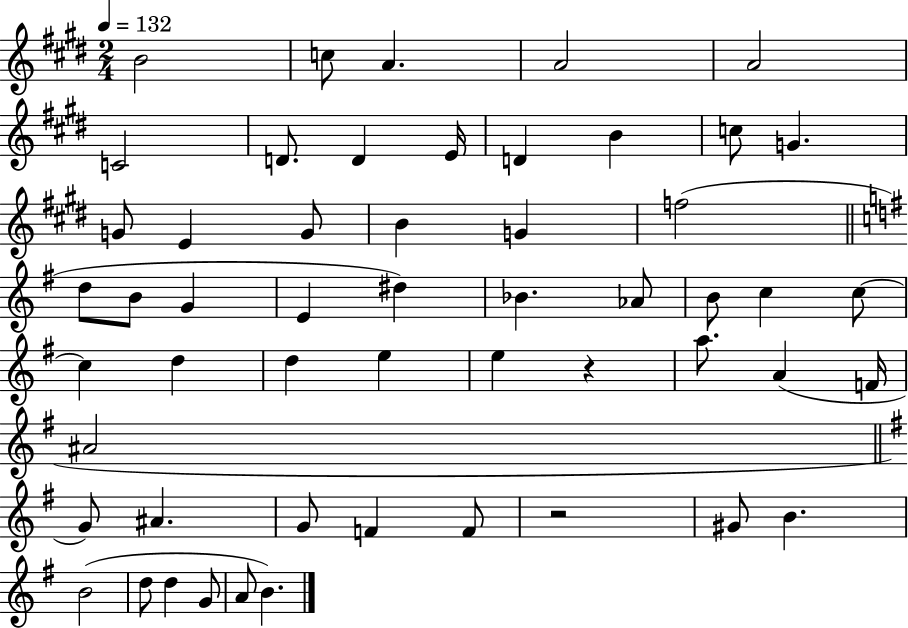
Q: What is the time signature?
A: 2/4